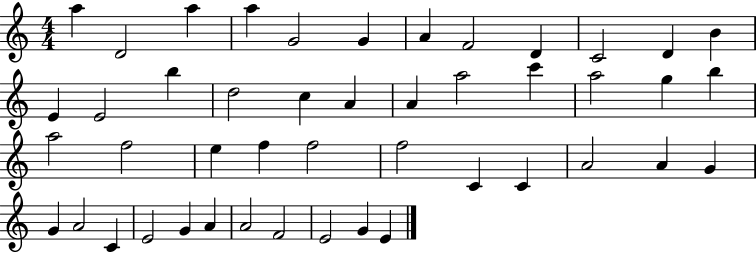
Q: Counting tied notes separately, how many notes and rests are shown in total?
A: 46